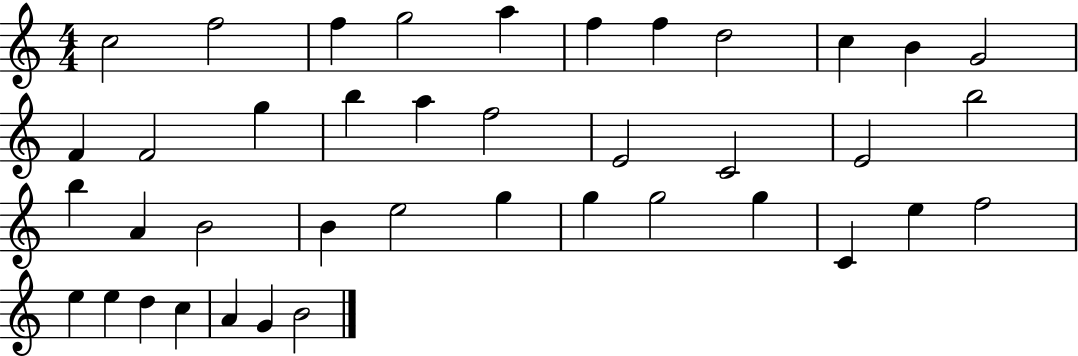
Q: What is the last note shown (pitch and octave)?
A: B4